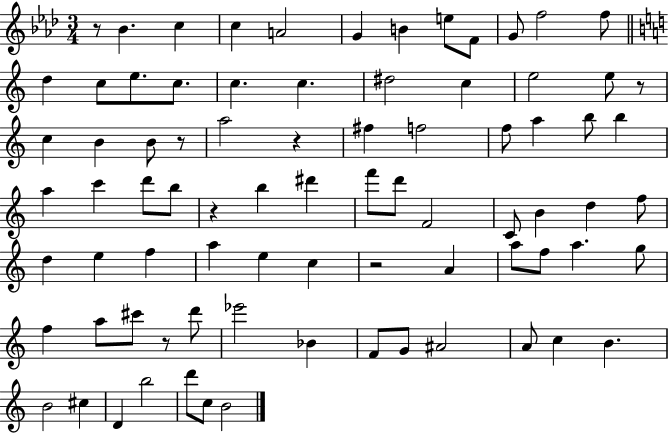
X:1
T:
M:3/4
L:1/8
K:Ab
z B3 c2 | c2 =A4 | G2 =B2 =e F | G f4 f ||
K:C
d2 c e3/2 c3/2 | c3 c3 | ^d4 c2 | e4 e z |
c2 B2 B z | a4 z2 | ^f2 =f4 | f a2 b b2 |
a2 c'2 d' b | z2 b2 ^d'2 | f' d' F4 | C B2 d2 f |
d2 e2 f2 | a2 e2 c2 | z4 A2 | a f a3 g |
f2 a ^c' z d' | _e'4 _B2 | F G ^A4 | A c2 B3 |
B4 ^c2 | D2 b4 | d' c B4 |]